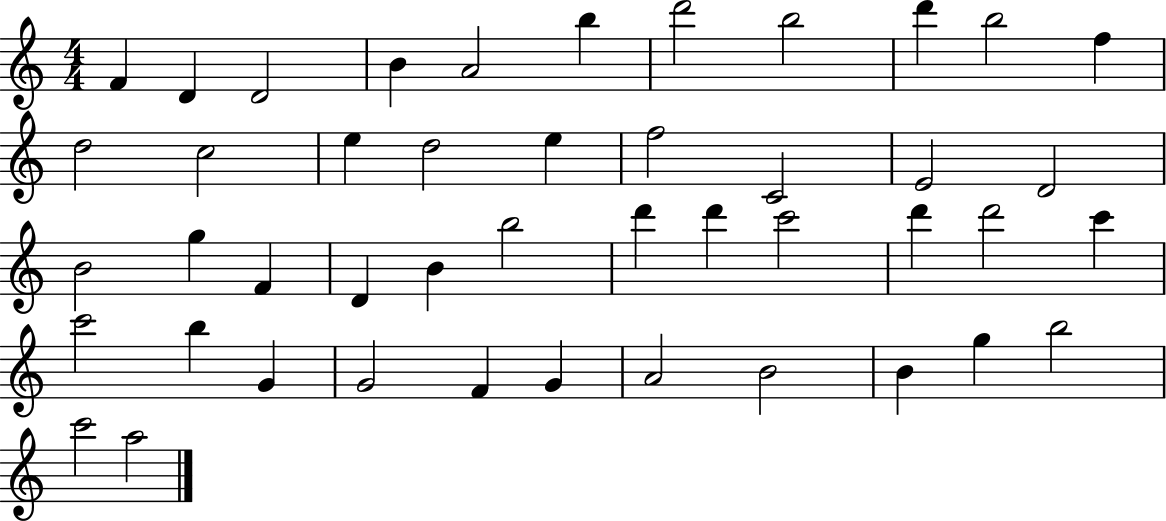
F4/q D4/q D4/h B4/q A4/h B5/q D6/h B5/h D6/q B5/h F5/q D5/h C5/h E5/q D5/h E5/q F5/h C4/h E4/h D4/h B4/h G5/q F4/q D4/q B4/q B5/h D6/q D6/q C6/h D6/q D6/h C6/q C6/h B5/q G4/q G4/h F4/q G4/q A4/h B4/h B4/q G5/q B5/h C6/h A5/h